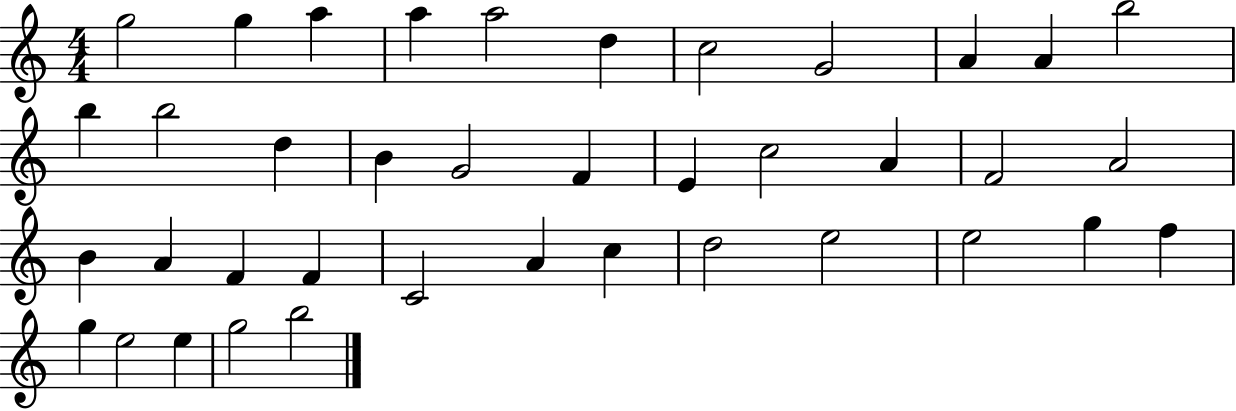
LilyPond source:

{
  \clef treble
  \numericTimeSignature
  \time 4/4
  \key c \major
  g''2 g''4 a''4 | a''4 a''2 d''4 | c''2 g'2 | a'4 a'4 b''2 | \break b''4 b''2 d''4 | b'4 g'2 f'4 | e'4 c''2 a'4 | f'2 a'2 | \break b'4 a'4 f'4 f'4 | c'2 a'4 c''4 | d''2 e''2 | e''2 g''4 f''4 | \break g''4 e''2 e''4 | g''2 b''2 | \bar "|."
}